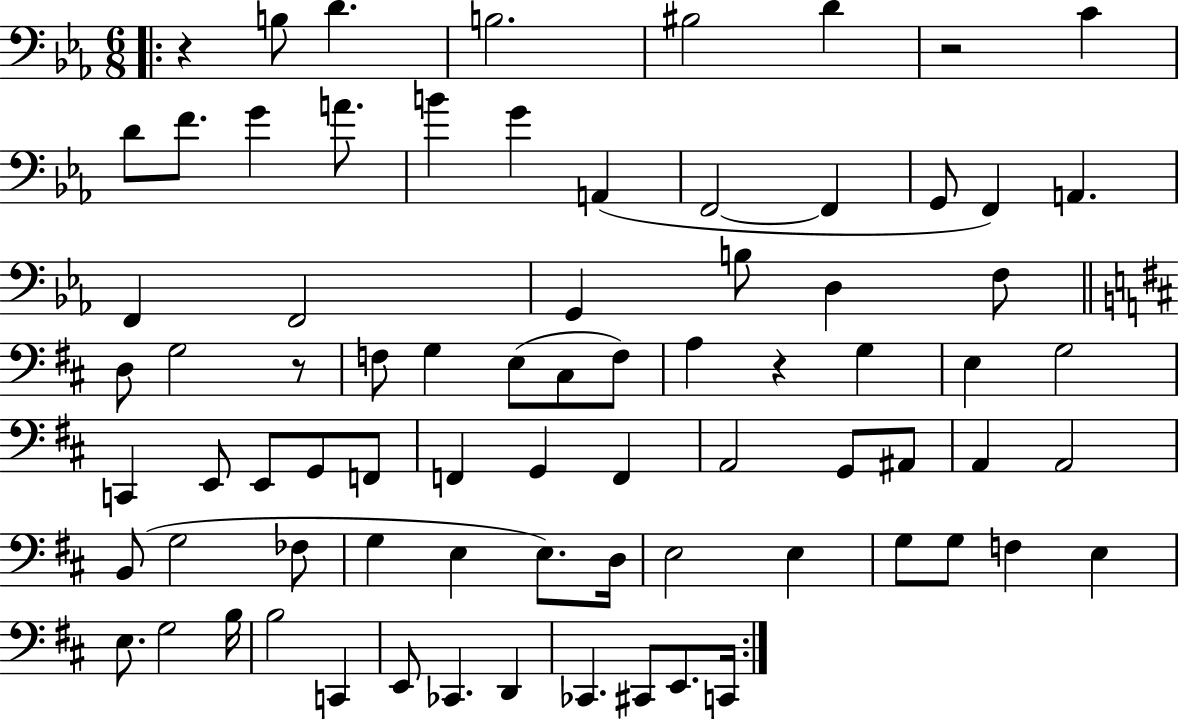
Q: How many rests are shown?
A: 4